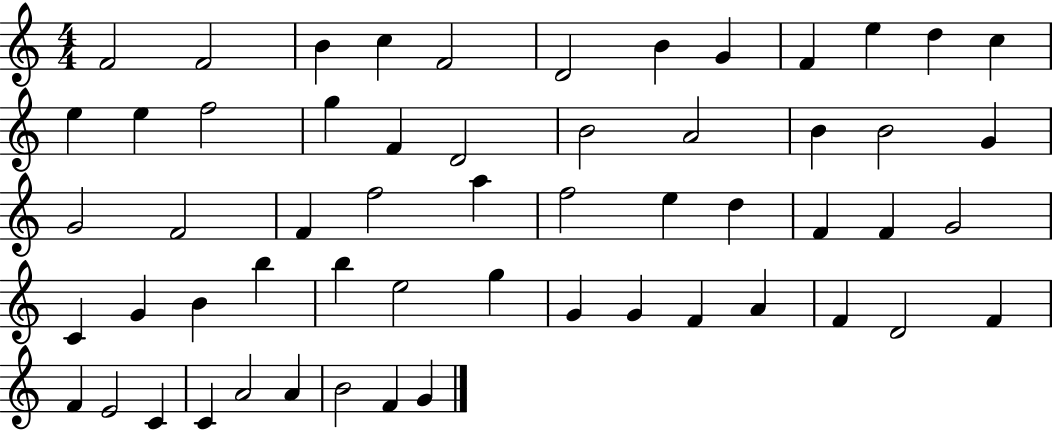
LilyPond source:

{
  \clef treble
  \numericTimeSignature
  \time 4/4
  \key c \major
  f'2 f'2 | b'4 c''4 f'2 | d'2 b'4 g'4 | f'4 e''4 d''4 c''4 | \break e''4 e''4 f''2 | g''4 f'4 d'2 | b'2 a'2 | b'4 b'2 g'4 | \break g'2 f'2 | f'4 f''2 a''4 | f''2 e''4 d''4 | f'4 f'4 g'2 | \break c'4 g'4 b'4 b''4 | b''4 e''2 g''4 | g'4 g'4 f'4 a'4 | f'4 d'2 f'4 | \break f'4 e'2 c'4 | c'4 a'2 a'4 | b'2 f'4 g'4 | \bar "|."
}